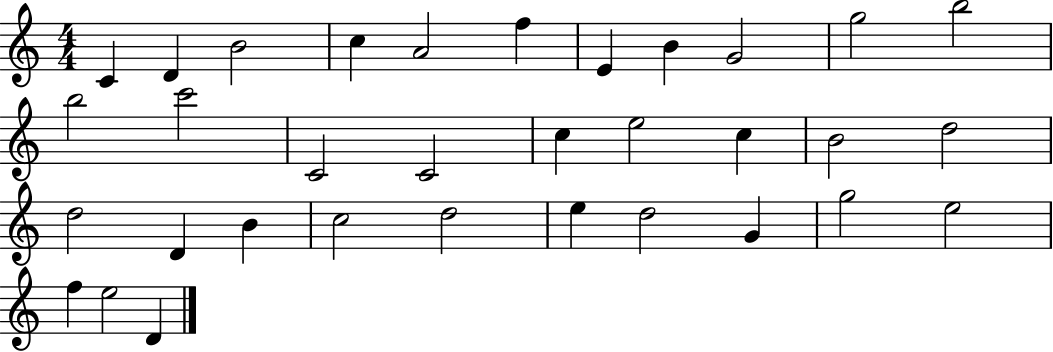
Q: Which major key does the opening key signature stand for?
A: C major